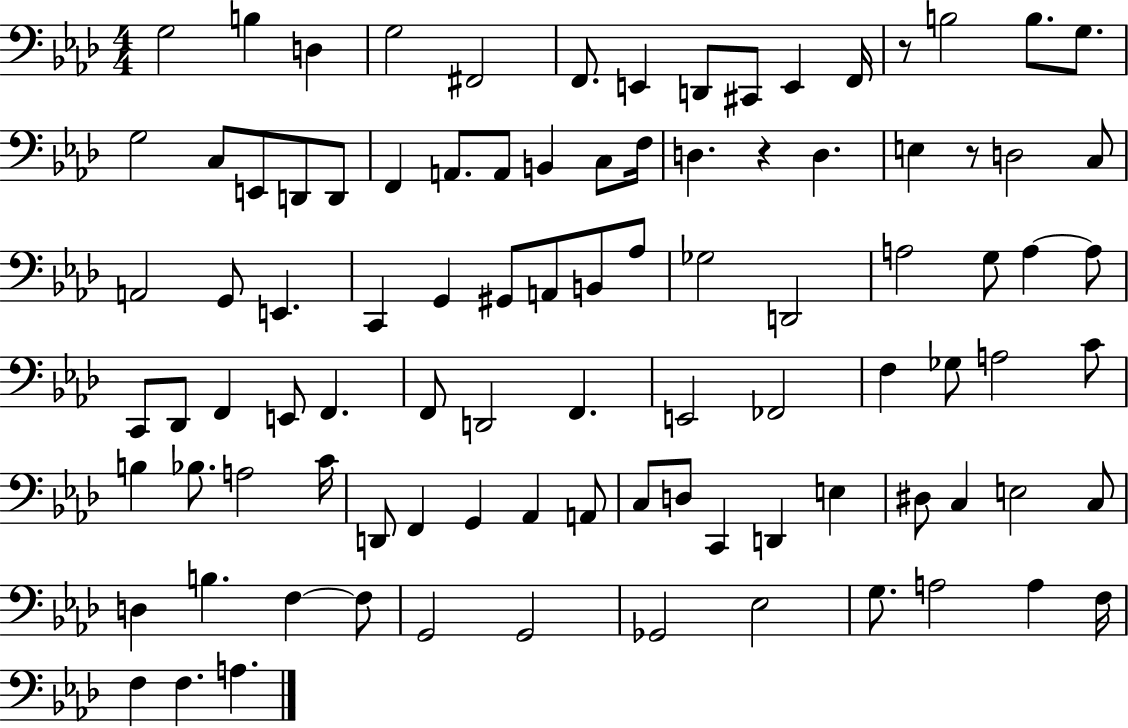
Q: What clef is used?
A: bass